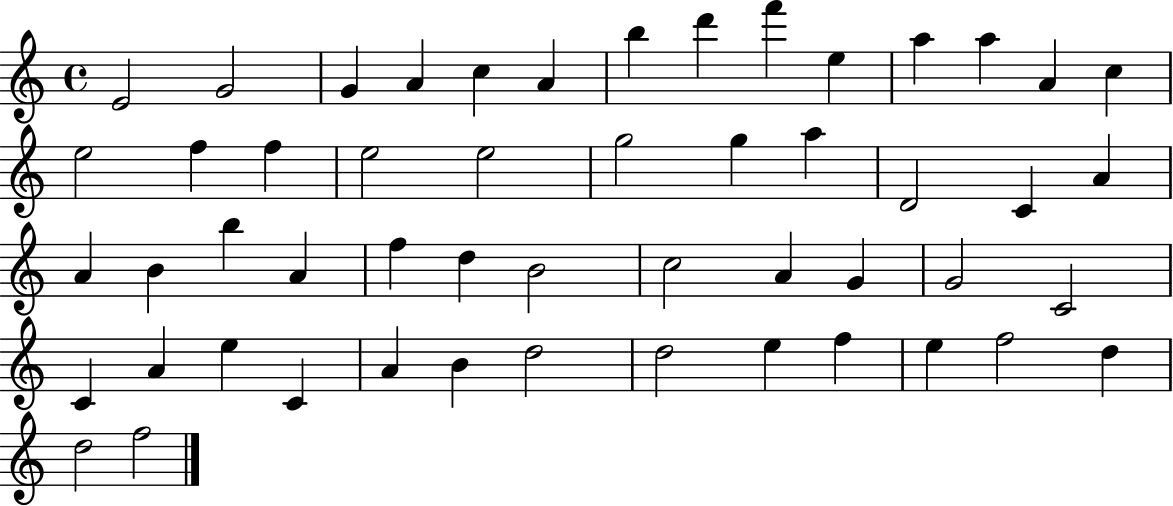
{
  \clef treble
  \time 4/4
  \defaultTimeSignature
  \key c \major
  e'2 g'2 | g'4 a'4 c''4 a'4 | b''4 d'''4 f'''4 e''4 | a''4 a''4 a'4 c''4 | \break e''2 f''4 f''4 | e''2 e''2 | g''2 g''4 a''4 | d'2 c'4 a'4 | \break a'4 b'4 b''4 a'4 | f''4 d''4 b'2 | c''2 a'4 g'4 | g'2 c'2 | \break c'4 a'4 e''4 c'4 | a'4 b'4 d''2 | d''2 e''4 f''4 | e''4 f''2 d''4 | \break d''2 f''2 | \bar "|."
}